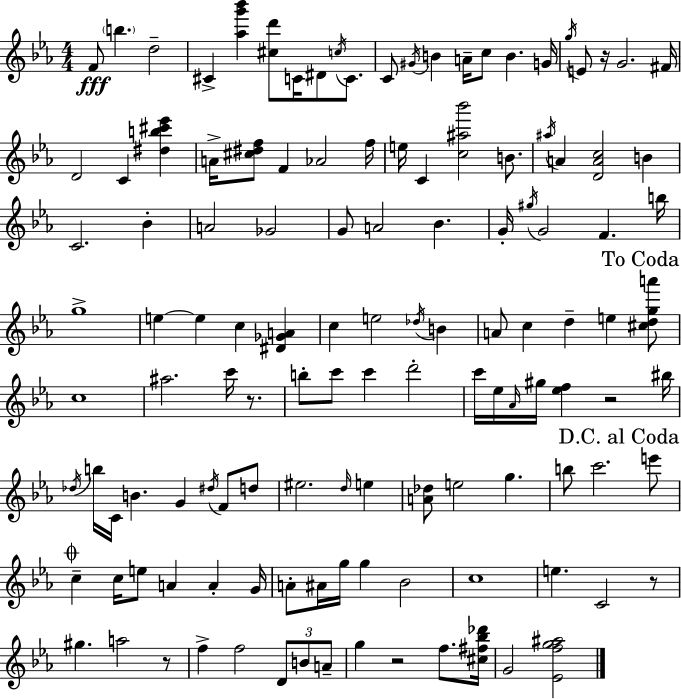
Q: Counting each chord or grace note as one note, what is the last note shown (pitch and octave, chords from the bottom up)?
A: [Eb4,F5,G5,A#5]